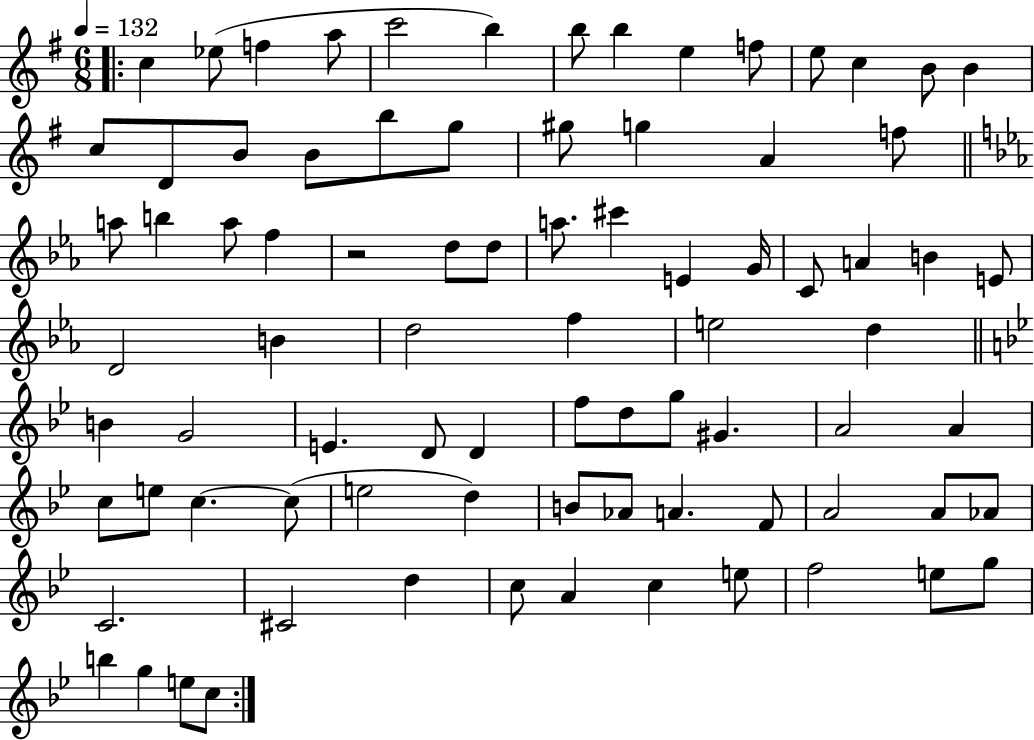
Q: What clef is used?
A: treble